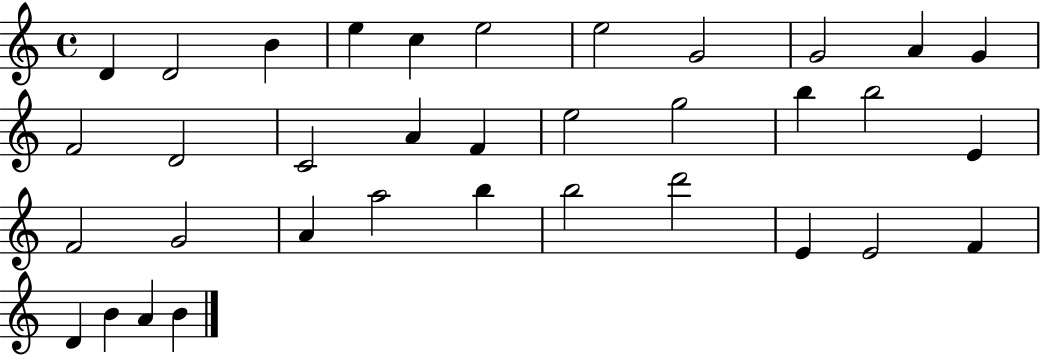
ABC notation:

X:1
T:
M:C
L:1/8
K:C
D2 D4 B2 | e2 c2 e4 | e4 G4 | G4 A2 G2 |
F4 D4 | C4 A2 F2 | e4 g4 | b2 b4 E2 |
F4 G4 | A2 a4 b2 | b4 d'4 | E2 E4 F2 |
D2 B2 A2 B2 |]